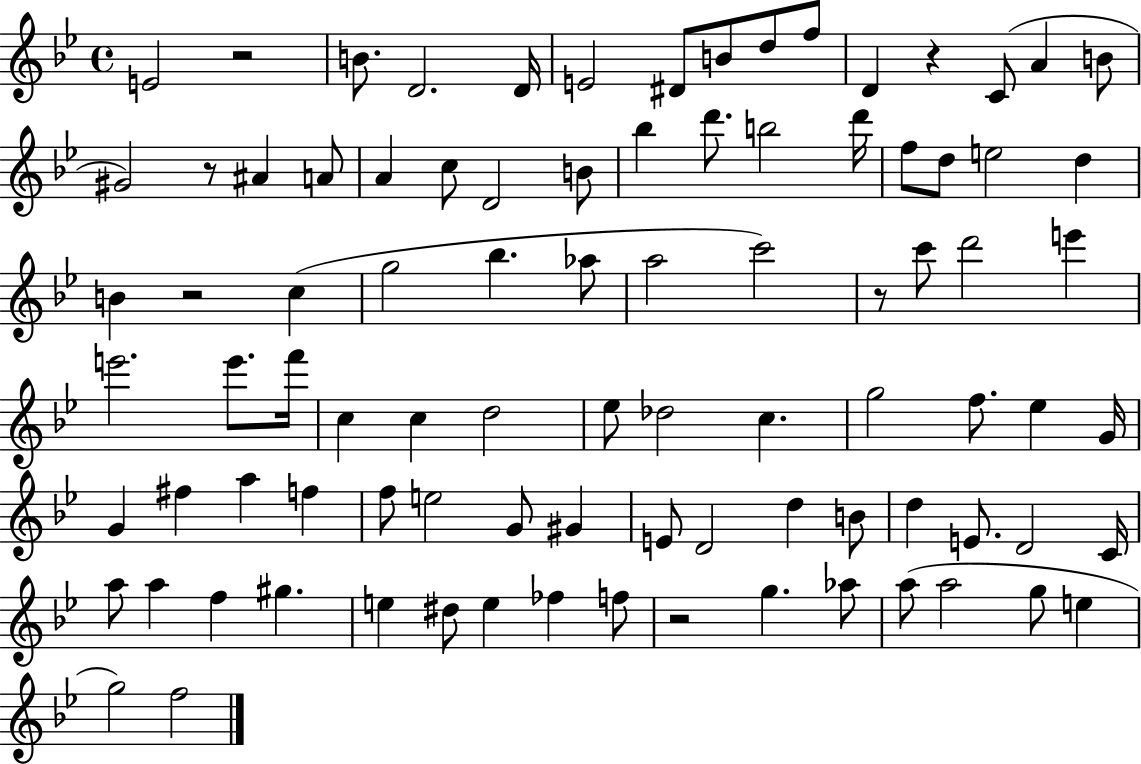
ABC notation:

X:1
T:
M:C
L:1/8
K:Bb
=E4 z4 | =B3/2 D6 D/2 | =E4 ^D =B =d f | D2 z2 (C A2 =B |
^G4) z ^A2 =A | A2 c D4 =B | b2 d'3/2 =b4 d'/2 | f d =e4 d2 |
=B2 z4 (c2 | g4 b3 _a | a4 c'4) | z c' d'4 =e'2 |
=e'6 =e'3/2 f'/2 | c2 c2 d4 | e _d4 c3 | g4 f3/2 e2 G/2 |
G2 ^f2 a2 =f2 | f =e4 G ^G2 | =E D4 d2 =B | d2 =E3/2 D4 C/2 |
a a2 f2 ^g3 | =e2 ^d =e2 _f2 =f | z4 g3 _a | (a a4 g =e2 |
g4) f4 |]